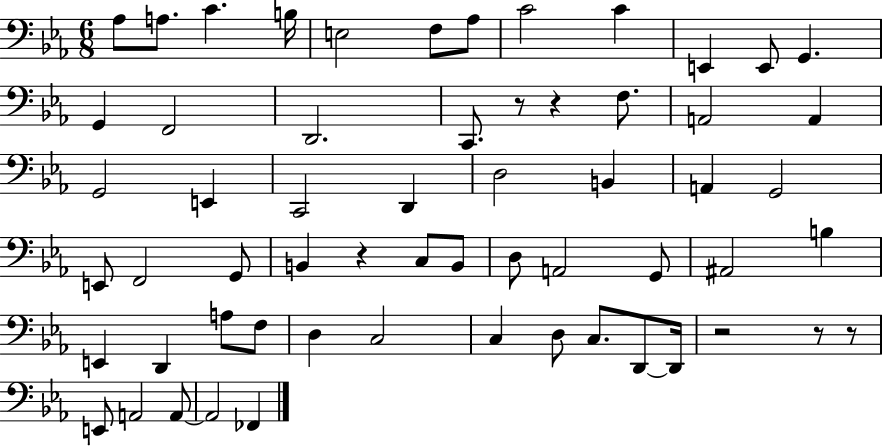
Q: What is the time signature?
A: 6/8